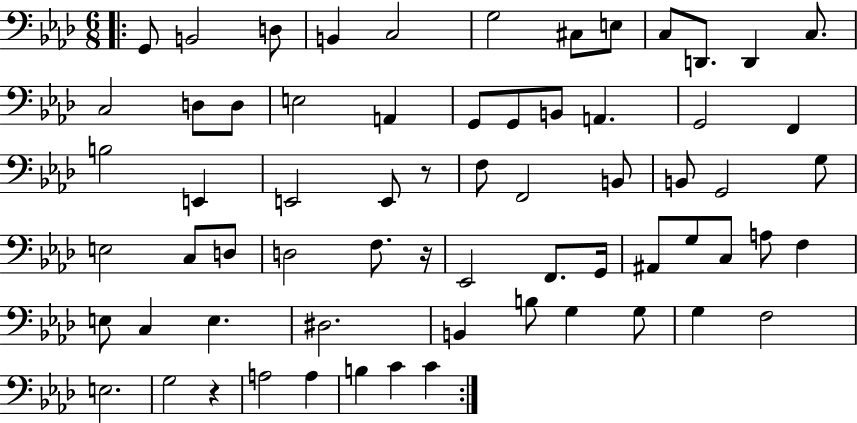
G2/e B2/h D3/e B2/q C3/h G3/h C#3/e E3/e C3/e D2/e. D2/q C3/e. C3/h D3/e D3/e E3/h A2/q G2/e G2/e B2/e A2/q. G2/h F2/q B3/h E2/q E2/h E2/e R/e F3/e F2/h B2/e B2/e G2/h G3/e E3/h C3/e D3/e D3/h F3/e. R/s Eb2/h F2/e. G2/s A#2/e G3/e C3/e A3/e F3/q E3/e C3/q E3/q. D#3/h. B2/q B3/e G3/q G3/e G3/q F3/h E3/h. G3/h R/q A3/h A3/q B3/q C4/q C4/q